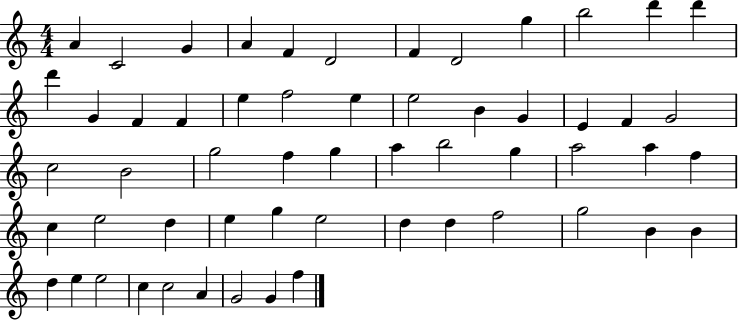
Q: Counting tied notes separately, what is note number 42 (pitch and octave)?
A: E5